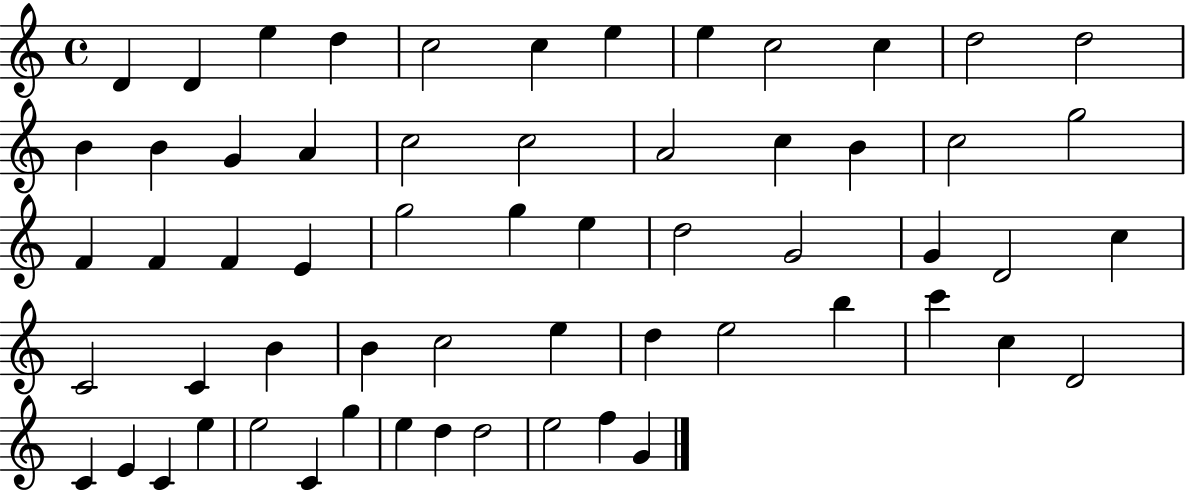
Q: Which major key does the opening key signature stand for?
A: C major